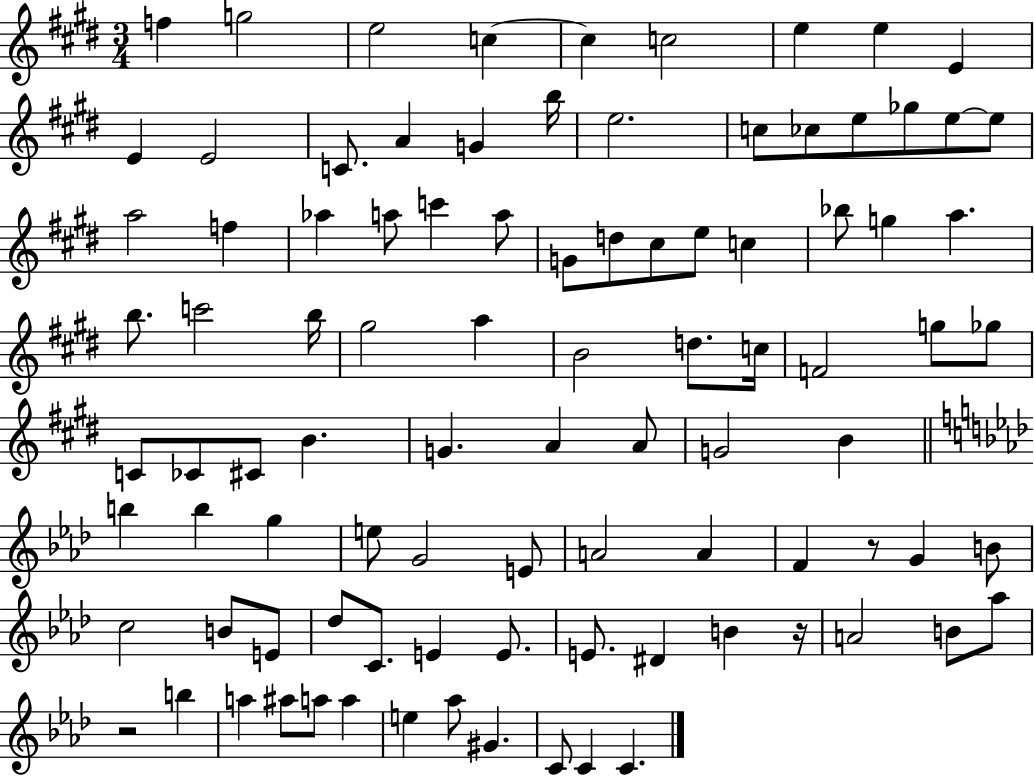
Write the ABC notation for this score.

X:1
T:
M:3/4
L:1/8
K:E
=f2 =g4 | e4 =c2- | =c2 =c4 | e2 e2 E2 |
E2 E4 | =C3/2 A2 =G2 b/2 | e6 | =c _c e _g e- e |
a4 =f2 | _a2 =a =c'2 =a | =G =d c e =c2 | _b =g2 a3 |
b3/2 =c'4 b/2 | g4 a2 | B4 =d3/2 =c/2 | =F4 =g _g |
=C _C ^C B3 | =G3 A2 A | =G4 B2 ||
K:Fm
=b2 =b2 g2 | =e G4 =E | =A4 =A2 | F2 z G2 =B |
c4 =B =E | d C3/2 =E2 =E3/2 | =E3/2 ^D2 =B2 z/2 | =A4 =B _a |
z4 =b2 | =a2 ^a =a =a2 | =e2 a ^G3 | C C2 C3 |]